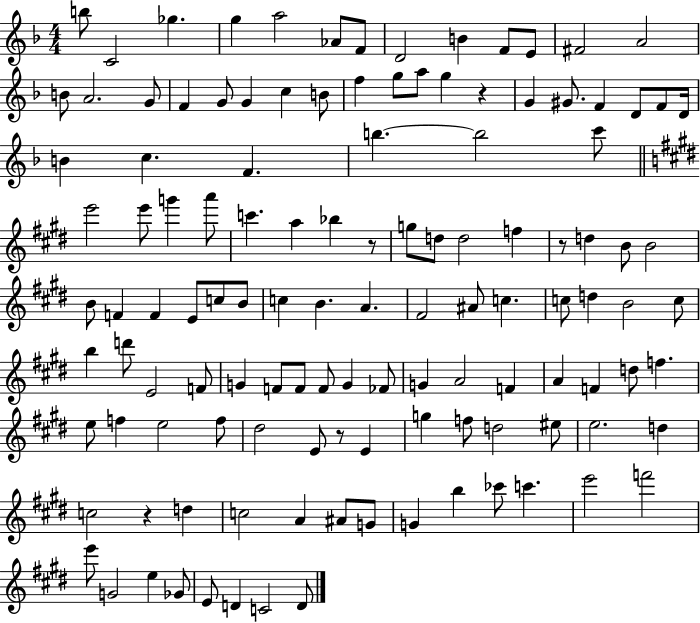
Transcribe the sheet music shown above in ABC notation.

X:1
T:
M:4/4
L:1/8
K:F
=b C4 _g3 | g2 a4 _A F | D4 =B2 F E | ^F4 A4 |
=B A6 G | F2 G G2 c2 =B | f2 g a g2 z2 | G2 ^G3/2 F2 D F D/2 |
=B2 c3 F3 | =b3- =b4 c' ||
K:E
e'4 e' =g'2 a' | =c'3 a2 _b2 z | =g =d =d4 =f2 | z =d2 B B4 |
B =F2 =F2 E =c B | =c2 B3 A3 | F4 ^A =c3 | =c =d2 B4 =c |
b2 =d' E4 =F | =G2 =F =F =F =G2 _F | =G2 A4 =F2 | A2 =F2 =d =f3 |
e =f2 e4 =f | d4 E z E2 | =g2 =f =d4 ^e | e6 =d2 |
=c4 z2 =d2 | =c4 A2 ^A =G | =G2 b2 _c' =c'3 | e'4 =f'4 |
e' =G4 e2 _G | E =D2 =C4 =D |]